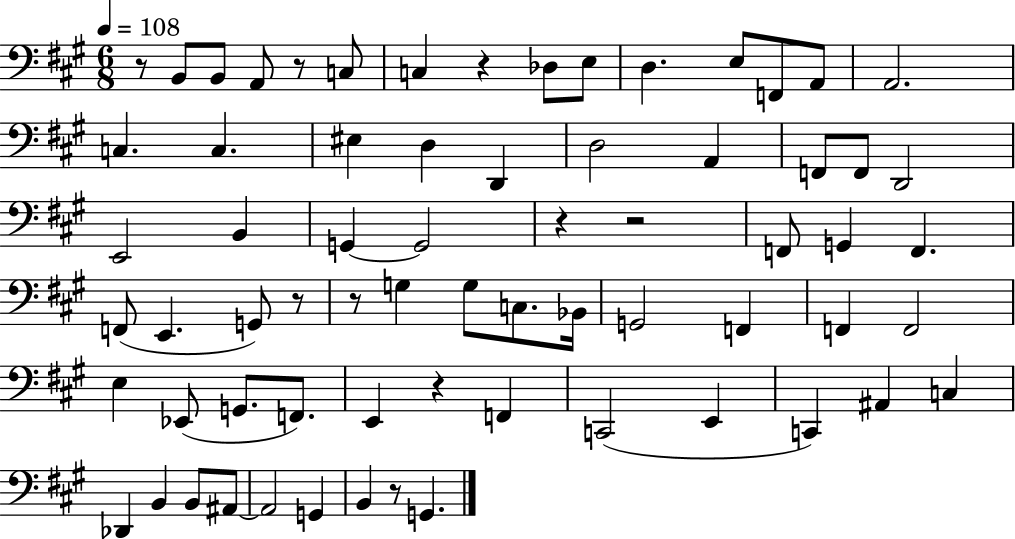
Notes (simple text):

R/e B2/e B2/e A2/e R/e C3/e C3/q R/q Db3/e E3/e D3/q. E3/e F2/e A2/e A2/h. C3/q. C3/q. E#3/q D3/q D2/q D3/h A2/q F2/e F2/e D2/h E2/h B2/q G2/q G2/h R/q R/h F2/e G2/q F2/q. F2/e E2/q. G2/e R/e R/e G3/q G3/e C3/e. Bb2/s G2/h F2/q F2/q F2/h E3/q Eb2/e G2/e. F2/e. E2/q R/q F2/q C2/h E2/q C2/q A#2/q C3/q Db2/q B2/q B2/e A#2/e A#2/h G2/q B2/q R/e G2/q.